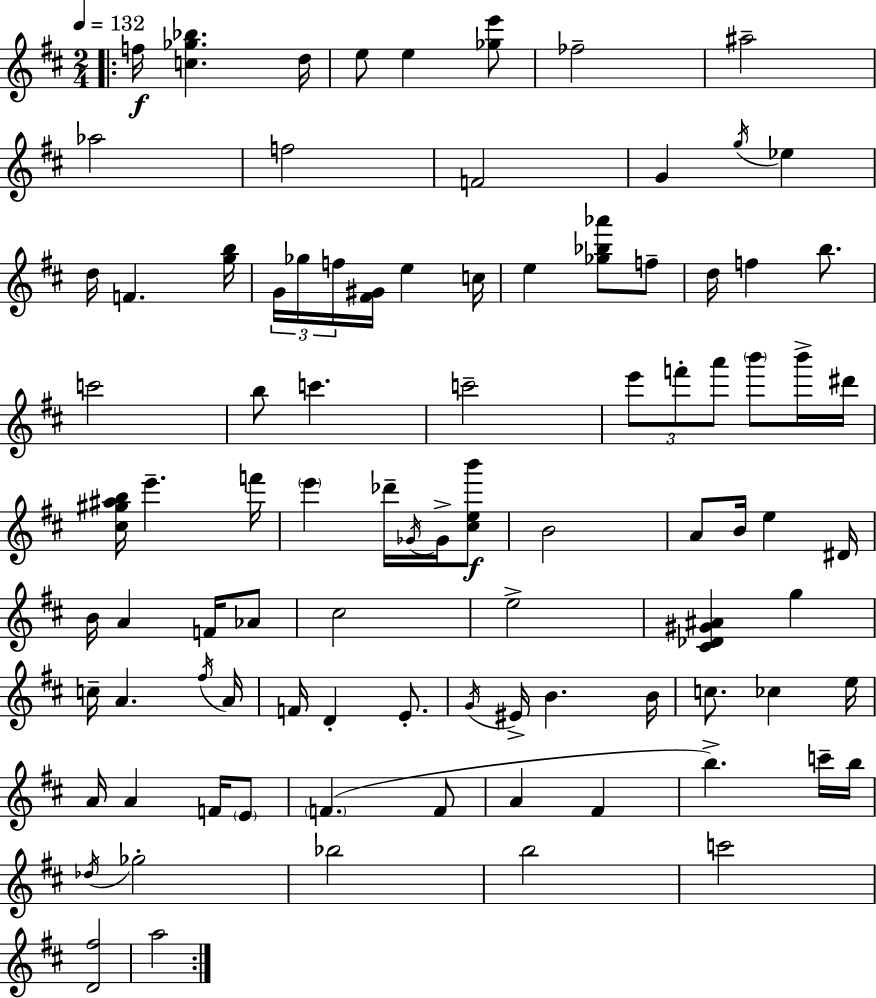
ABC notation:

X:1
T:
M:2/4
L:1/8
Q:1/4=132
K:D
|: !f!=f/2 [=c_g_b]3 d/2 | e e2 [_ge'] | !tenuto!_f4 | !tenuto!^a4 |
_a4 | =f4 | =F4 | G2 {/g/2} _e2 |
d/2 =F3 [gb]/2 | (3G/2 _g/2 =f/2 [^F^G]/2 e2 =c/2 | e2 [_g_b_a'] !tenuto!=f | d/2 =f2 b3/2 |
=c'4 | b =c'3 | !tenuto!=c'4 | (3e' .=f' a' b' !accent!b'/2 ^d'/2 |
[c^g^ab]/2 !tenuto!e'3 =f'/2 | e'2 !tenuto!_d'/2 {/_G/2} !accent!_G/2 !f![ceb'] | B4 | A B/2 e2 ^D/2 |
B/2 A2 =F/2 _A | c4 | !accent!e4 | [C_D^G^A]2 =g2 |
!tenuto!=c/2 A3 {/f/2} A/2 | =F/2 .D2 .E3/2 | {/G/2} !accent!^E/2 B3 B/2 | =c3/2 _c2 e/2 |
A/2 A2 =F/2 E | (=F3 =F | A2 F2 | !accent!b3) !tenuto!=c'/2 b/2 |
{/_d/2} ._g4 | _b4 | b4 | =c'4 |
[Df]4 | a4 :|